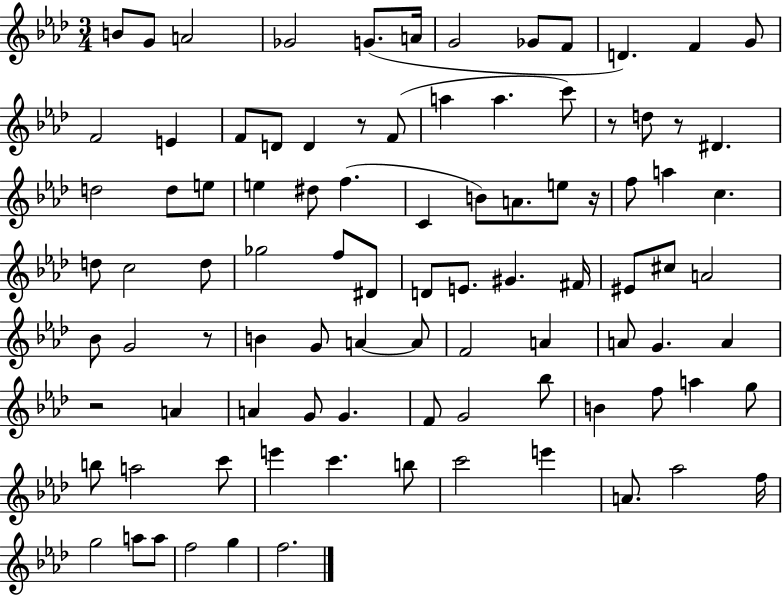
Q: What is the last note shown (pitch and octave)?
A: F5